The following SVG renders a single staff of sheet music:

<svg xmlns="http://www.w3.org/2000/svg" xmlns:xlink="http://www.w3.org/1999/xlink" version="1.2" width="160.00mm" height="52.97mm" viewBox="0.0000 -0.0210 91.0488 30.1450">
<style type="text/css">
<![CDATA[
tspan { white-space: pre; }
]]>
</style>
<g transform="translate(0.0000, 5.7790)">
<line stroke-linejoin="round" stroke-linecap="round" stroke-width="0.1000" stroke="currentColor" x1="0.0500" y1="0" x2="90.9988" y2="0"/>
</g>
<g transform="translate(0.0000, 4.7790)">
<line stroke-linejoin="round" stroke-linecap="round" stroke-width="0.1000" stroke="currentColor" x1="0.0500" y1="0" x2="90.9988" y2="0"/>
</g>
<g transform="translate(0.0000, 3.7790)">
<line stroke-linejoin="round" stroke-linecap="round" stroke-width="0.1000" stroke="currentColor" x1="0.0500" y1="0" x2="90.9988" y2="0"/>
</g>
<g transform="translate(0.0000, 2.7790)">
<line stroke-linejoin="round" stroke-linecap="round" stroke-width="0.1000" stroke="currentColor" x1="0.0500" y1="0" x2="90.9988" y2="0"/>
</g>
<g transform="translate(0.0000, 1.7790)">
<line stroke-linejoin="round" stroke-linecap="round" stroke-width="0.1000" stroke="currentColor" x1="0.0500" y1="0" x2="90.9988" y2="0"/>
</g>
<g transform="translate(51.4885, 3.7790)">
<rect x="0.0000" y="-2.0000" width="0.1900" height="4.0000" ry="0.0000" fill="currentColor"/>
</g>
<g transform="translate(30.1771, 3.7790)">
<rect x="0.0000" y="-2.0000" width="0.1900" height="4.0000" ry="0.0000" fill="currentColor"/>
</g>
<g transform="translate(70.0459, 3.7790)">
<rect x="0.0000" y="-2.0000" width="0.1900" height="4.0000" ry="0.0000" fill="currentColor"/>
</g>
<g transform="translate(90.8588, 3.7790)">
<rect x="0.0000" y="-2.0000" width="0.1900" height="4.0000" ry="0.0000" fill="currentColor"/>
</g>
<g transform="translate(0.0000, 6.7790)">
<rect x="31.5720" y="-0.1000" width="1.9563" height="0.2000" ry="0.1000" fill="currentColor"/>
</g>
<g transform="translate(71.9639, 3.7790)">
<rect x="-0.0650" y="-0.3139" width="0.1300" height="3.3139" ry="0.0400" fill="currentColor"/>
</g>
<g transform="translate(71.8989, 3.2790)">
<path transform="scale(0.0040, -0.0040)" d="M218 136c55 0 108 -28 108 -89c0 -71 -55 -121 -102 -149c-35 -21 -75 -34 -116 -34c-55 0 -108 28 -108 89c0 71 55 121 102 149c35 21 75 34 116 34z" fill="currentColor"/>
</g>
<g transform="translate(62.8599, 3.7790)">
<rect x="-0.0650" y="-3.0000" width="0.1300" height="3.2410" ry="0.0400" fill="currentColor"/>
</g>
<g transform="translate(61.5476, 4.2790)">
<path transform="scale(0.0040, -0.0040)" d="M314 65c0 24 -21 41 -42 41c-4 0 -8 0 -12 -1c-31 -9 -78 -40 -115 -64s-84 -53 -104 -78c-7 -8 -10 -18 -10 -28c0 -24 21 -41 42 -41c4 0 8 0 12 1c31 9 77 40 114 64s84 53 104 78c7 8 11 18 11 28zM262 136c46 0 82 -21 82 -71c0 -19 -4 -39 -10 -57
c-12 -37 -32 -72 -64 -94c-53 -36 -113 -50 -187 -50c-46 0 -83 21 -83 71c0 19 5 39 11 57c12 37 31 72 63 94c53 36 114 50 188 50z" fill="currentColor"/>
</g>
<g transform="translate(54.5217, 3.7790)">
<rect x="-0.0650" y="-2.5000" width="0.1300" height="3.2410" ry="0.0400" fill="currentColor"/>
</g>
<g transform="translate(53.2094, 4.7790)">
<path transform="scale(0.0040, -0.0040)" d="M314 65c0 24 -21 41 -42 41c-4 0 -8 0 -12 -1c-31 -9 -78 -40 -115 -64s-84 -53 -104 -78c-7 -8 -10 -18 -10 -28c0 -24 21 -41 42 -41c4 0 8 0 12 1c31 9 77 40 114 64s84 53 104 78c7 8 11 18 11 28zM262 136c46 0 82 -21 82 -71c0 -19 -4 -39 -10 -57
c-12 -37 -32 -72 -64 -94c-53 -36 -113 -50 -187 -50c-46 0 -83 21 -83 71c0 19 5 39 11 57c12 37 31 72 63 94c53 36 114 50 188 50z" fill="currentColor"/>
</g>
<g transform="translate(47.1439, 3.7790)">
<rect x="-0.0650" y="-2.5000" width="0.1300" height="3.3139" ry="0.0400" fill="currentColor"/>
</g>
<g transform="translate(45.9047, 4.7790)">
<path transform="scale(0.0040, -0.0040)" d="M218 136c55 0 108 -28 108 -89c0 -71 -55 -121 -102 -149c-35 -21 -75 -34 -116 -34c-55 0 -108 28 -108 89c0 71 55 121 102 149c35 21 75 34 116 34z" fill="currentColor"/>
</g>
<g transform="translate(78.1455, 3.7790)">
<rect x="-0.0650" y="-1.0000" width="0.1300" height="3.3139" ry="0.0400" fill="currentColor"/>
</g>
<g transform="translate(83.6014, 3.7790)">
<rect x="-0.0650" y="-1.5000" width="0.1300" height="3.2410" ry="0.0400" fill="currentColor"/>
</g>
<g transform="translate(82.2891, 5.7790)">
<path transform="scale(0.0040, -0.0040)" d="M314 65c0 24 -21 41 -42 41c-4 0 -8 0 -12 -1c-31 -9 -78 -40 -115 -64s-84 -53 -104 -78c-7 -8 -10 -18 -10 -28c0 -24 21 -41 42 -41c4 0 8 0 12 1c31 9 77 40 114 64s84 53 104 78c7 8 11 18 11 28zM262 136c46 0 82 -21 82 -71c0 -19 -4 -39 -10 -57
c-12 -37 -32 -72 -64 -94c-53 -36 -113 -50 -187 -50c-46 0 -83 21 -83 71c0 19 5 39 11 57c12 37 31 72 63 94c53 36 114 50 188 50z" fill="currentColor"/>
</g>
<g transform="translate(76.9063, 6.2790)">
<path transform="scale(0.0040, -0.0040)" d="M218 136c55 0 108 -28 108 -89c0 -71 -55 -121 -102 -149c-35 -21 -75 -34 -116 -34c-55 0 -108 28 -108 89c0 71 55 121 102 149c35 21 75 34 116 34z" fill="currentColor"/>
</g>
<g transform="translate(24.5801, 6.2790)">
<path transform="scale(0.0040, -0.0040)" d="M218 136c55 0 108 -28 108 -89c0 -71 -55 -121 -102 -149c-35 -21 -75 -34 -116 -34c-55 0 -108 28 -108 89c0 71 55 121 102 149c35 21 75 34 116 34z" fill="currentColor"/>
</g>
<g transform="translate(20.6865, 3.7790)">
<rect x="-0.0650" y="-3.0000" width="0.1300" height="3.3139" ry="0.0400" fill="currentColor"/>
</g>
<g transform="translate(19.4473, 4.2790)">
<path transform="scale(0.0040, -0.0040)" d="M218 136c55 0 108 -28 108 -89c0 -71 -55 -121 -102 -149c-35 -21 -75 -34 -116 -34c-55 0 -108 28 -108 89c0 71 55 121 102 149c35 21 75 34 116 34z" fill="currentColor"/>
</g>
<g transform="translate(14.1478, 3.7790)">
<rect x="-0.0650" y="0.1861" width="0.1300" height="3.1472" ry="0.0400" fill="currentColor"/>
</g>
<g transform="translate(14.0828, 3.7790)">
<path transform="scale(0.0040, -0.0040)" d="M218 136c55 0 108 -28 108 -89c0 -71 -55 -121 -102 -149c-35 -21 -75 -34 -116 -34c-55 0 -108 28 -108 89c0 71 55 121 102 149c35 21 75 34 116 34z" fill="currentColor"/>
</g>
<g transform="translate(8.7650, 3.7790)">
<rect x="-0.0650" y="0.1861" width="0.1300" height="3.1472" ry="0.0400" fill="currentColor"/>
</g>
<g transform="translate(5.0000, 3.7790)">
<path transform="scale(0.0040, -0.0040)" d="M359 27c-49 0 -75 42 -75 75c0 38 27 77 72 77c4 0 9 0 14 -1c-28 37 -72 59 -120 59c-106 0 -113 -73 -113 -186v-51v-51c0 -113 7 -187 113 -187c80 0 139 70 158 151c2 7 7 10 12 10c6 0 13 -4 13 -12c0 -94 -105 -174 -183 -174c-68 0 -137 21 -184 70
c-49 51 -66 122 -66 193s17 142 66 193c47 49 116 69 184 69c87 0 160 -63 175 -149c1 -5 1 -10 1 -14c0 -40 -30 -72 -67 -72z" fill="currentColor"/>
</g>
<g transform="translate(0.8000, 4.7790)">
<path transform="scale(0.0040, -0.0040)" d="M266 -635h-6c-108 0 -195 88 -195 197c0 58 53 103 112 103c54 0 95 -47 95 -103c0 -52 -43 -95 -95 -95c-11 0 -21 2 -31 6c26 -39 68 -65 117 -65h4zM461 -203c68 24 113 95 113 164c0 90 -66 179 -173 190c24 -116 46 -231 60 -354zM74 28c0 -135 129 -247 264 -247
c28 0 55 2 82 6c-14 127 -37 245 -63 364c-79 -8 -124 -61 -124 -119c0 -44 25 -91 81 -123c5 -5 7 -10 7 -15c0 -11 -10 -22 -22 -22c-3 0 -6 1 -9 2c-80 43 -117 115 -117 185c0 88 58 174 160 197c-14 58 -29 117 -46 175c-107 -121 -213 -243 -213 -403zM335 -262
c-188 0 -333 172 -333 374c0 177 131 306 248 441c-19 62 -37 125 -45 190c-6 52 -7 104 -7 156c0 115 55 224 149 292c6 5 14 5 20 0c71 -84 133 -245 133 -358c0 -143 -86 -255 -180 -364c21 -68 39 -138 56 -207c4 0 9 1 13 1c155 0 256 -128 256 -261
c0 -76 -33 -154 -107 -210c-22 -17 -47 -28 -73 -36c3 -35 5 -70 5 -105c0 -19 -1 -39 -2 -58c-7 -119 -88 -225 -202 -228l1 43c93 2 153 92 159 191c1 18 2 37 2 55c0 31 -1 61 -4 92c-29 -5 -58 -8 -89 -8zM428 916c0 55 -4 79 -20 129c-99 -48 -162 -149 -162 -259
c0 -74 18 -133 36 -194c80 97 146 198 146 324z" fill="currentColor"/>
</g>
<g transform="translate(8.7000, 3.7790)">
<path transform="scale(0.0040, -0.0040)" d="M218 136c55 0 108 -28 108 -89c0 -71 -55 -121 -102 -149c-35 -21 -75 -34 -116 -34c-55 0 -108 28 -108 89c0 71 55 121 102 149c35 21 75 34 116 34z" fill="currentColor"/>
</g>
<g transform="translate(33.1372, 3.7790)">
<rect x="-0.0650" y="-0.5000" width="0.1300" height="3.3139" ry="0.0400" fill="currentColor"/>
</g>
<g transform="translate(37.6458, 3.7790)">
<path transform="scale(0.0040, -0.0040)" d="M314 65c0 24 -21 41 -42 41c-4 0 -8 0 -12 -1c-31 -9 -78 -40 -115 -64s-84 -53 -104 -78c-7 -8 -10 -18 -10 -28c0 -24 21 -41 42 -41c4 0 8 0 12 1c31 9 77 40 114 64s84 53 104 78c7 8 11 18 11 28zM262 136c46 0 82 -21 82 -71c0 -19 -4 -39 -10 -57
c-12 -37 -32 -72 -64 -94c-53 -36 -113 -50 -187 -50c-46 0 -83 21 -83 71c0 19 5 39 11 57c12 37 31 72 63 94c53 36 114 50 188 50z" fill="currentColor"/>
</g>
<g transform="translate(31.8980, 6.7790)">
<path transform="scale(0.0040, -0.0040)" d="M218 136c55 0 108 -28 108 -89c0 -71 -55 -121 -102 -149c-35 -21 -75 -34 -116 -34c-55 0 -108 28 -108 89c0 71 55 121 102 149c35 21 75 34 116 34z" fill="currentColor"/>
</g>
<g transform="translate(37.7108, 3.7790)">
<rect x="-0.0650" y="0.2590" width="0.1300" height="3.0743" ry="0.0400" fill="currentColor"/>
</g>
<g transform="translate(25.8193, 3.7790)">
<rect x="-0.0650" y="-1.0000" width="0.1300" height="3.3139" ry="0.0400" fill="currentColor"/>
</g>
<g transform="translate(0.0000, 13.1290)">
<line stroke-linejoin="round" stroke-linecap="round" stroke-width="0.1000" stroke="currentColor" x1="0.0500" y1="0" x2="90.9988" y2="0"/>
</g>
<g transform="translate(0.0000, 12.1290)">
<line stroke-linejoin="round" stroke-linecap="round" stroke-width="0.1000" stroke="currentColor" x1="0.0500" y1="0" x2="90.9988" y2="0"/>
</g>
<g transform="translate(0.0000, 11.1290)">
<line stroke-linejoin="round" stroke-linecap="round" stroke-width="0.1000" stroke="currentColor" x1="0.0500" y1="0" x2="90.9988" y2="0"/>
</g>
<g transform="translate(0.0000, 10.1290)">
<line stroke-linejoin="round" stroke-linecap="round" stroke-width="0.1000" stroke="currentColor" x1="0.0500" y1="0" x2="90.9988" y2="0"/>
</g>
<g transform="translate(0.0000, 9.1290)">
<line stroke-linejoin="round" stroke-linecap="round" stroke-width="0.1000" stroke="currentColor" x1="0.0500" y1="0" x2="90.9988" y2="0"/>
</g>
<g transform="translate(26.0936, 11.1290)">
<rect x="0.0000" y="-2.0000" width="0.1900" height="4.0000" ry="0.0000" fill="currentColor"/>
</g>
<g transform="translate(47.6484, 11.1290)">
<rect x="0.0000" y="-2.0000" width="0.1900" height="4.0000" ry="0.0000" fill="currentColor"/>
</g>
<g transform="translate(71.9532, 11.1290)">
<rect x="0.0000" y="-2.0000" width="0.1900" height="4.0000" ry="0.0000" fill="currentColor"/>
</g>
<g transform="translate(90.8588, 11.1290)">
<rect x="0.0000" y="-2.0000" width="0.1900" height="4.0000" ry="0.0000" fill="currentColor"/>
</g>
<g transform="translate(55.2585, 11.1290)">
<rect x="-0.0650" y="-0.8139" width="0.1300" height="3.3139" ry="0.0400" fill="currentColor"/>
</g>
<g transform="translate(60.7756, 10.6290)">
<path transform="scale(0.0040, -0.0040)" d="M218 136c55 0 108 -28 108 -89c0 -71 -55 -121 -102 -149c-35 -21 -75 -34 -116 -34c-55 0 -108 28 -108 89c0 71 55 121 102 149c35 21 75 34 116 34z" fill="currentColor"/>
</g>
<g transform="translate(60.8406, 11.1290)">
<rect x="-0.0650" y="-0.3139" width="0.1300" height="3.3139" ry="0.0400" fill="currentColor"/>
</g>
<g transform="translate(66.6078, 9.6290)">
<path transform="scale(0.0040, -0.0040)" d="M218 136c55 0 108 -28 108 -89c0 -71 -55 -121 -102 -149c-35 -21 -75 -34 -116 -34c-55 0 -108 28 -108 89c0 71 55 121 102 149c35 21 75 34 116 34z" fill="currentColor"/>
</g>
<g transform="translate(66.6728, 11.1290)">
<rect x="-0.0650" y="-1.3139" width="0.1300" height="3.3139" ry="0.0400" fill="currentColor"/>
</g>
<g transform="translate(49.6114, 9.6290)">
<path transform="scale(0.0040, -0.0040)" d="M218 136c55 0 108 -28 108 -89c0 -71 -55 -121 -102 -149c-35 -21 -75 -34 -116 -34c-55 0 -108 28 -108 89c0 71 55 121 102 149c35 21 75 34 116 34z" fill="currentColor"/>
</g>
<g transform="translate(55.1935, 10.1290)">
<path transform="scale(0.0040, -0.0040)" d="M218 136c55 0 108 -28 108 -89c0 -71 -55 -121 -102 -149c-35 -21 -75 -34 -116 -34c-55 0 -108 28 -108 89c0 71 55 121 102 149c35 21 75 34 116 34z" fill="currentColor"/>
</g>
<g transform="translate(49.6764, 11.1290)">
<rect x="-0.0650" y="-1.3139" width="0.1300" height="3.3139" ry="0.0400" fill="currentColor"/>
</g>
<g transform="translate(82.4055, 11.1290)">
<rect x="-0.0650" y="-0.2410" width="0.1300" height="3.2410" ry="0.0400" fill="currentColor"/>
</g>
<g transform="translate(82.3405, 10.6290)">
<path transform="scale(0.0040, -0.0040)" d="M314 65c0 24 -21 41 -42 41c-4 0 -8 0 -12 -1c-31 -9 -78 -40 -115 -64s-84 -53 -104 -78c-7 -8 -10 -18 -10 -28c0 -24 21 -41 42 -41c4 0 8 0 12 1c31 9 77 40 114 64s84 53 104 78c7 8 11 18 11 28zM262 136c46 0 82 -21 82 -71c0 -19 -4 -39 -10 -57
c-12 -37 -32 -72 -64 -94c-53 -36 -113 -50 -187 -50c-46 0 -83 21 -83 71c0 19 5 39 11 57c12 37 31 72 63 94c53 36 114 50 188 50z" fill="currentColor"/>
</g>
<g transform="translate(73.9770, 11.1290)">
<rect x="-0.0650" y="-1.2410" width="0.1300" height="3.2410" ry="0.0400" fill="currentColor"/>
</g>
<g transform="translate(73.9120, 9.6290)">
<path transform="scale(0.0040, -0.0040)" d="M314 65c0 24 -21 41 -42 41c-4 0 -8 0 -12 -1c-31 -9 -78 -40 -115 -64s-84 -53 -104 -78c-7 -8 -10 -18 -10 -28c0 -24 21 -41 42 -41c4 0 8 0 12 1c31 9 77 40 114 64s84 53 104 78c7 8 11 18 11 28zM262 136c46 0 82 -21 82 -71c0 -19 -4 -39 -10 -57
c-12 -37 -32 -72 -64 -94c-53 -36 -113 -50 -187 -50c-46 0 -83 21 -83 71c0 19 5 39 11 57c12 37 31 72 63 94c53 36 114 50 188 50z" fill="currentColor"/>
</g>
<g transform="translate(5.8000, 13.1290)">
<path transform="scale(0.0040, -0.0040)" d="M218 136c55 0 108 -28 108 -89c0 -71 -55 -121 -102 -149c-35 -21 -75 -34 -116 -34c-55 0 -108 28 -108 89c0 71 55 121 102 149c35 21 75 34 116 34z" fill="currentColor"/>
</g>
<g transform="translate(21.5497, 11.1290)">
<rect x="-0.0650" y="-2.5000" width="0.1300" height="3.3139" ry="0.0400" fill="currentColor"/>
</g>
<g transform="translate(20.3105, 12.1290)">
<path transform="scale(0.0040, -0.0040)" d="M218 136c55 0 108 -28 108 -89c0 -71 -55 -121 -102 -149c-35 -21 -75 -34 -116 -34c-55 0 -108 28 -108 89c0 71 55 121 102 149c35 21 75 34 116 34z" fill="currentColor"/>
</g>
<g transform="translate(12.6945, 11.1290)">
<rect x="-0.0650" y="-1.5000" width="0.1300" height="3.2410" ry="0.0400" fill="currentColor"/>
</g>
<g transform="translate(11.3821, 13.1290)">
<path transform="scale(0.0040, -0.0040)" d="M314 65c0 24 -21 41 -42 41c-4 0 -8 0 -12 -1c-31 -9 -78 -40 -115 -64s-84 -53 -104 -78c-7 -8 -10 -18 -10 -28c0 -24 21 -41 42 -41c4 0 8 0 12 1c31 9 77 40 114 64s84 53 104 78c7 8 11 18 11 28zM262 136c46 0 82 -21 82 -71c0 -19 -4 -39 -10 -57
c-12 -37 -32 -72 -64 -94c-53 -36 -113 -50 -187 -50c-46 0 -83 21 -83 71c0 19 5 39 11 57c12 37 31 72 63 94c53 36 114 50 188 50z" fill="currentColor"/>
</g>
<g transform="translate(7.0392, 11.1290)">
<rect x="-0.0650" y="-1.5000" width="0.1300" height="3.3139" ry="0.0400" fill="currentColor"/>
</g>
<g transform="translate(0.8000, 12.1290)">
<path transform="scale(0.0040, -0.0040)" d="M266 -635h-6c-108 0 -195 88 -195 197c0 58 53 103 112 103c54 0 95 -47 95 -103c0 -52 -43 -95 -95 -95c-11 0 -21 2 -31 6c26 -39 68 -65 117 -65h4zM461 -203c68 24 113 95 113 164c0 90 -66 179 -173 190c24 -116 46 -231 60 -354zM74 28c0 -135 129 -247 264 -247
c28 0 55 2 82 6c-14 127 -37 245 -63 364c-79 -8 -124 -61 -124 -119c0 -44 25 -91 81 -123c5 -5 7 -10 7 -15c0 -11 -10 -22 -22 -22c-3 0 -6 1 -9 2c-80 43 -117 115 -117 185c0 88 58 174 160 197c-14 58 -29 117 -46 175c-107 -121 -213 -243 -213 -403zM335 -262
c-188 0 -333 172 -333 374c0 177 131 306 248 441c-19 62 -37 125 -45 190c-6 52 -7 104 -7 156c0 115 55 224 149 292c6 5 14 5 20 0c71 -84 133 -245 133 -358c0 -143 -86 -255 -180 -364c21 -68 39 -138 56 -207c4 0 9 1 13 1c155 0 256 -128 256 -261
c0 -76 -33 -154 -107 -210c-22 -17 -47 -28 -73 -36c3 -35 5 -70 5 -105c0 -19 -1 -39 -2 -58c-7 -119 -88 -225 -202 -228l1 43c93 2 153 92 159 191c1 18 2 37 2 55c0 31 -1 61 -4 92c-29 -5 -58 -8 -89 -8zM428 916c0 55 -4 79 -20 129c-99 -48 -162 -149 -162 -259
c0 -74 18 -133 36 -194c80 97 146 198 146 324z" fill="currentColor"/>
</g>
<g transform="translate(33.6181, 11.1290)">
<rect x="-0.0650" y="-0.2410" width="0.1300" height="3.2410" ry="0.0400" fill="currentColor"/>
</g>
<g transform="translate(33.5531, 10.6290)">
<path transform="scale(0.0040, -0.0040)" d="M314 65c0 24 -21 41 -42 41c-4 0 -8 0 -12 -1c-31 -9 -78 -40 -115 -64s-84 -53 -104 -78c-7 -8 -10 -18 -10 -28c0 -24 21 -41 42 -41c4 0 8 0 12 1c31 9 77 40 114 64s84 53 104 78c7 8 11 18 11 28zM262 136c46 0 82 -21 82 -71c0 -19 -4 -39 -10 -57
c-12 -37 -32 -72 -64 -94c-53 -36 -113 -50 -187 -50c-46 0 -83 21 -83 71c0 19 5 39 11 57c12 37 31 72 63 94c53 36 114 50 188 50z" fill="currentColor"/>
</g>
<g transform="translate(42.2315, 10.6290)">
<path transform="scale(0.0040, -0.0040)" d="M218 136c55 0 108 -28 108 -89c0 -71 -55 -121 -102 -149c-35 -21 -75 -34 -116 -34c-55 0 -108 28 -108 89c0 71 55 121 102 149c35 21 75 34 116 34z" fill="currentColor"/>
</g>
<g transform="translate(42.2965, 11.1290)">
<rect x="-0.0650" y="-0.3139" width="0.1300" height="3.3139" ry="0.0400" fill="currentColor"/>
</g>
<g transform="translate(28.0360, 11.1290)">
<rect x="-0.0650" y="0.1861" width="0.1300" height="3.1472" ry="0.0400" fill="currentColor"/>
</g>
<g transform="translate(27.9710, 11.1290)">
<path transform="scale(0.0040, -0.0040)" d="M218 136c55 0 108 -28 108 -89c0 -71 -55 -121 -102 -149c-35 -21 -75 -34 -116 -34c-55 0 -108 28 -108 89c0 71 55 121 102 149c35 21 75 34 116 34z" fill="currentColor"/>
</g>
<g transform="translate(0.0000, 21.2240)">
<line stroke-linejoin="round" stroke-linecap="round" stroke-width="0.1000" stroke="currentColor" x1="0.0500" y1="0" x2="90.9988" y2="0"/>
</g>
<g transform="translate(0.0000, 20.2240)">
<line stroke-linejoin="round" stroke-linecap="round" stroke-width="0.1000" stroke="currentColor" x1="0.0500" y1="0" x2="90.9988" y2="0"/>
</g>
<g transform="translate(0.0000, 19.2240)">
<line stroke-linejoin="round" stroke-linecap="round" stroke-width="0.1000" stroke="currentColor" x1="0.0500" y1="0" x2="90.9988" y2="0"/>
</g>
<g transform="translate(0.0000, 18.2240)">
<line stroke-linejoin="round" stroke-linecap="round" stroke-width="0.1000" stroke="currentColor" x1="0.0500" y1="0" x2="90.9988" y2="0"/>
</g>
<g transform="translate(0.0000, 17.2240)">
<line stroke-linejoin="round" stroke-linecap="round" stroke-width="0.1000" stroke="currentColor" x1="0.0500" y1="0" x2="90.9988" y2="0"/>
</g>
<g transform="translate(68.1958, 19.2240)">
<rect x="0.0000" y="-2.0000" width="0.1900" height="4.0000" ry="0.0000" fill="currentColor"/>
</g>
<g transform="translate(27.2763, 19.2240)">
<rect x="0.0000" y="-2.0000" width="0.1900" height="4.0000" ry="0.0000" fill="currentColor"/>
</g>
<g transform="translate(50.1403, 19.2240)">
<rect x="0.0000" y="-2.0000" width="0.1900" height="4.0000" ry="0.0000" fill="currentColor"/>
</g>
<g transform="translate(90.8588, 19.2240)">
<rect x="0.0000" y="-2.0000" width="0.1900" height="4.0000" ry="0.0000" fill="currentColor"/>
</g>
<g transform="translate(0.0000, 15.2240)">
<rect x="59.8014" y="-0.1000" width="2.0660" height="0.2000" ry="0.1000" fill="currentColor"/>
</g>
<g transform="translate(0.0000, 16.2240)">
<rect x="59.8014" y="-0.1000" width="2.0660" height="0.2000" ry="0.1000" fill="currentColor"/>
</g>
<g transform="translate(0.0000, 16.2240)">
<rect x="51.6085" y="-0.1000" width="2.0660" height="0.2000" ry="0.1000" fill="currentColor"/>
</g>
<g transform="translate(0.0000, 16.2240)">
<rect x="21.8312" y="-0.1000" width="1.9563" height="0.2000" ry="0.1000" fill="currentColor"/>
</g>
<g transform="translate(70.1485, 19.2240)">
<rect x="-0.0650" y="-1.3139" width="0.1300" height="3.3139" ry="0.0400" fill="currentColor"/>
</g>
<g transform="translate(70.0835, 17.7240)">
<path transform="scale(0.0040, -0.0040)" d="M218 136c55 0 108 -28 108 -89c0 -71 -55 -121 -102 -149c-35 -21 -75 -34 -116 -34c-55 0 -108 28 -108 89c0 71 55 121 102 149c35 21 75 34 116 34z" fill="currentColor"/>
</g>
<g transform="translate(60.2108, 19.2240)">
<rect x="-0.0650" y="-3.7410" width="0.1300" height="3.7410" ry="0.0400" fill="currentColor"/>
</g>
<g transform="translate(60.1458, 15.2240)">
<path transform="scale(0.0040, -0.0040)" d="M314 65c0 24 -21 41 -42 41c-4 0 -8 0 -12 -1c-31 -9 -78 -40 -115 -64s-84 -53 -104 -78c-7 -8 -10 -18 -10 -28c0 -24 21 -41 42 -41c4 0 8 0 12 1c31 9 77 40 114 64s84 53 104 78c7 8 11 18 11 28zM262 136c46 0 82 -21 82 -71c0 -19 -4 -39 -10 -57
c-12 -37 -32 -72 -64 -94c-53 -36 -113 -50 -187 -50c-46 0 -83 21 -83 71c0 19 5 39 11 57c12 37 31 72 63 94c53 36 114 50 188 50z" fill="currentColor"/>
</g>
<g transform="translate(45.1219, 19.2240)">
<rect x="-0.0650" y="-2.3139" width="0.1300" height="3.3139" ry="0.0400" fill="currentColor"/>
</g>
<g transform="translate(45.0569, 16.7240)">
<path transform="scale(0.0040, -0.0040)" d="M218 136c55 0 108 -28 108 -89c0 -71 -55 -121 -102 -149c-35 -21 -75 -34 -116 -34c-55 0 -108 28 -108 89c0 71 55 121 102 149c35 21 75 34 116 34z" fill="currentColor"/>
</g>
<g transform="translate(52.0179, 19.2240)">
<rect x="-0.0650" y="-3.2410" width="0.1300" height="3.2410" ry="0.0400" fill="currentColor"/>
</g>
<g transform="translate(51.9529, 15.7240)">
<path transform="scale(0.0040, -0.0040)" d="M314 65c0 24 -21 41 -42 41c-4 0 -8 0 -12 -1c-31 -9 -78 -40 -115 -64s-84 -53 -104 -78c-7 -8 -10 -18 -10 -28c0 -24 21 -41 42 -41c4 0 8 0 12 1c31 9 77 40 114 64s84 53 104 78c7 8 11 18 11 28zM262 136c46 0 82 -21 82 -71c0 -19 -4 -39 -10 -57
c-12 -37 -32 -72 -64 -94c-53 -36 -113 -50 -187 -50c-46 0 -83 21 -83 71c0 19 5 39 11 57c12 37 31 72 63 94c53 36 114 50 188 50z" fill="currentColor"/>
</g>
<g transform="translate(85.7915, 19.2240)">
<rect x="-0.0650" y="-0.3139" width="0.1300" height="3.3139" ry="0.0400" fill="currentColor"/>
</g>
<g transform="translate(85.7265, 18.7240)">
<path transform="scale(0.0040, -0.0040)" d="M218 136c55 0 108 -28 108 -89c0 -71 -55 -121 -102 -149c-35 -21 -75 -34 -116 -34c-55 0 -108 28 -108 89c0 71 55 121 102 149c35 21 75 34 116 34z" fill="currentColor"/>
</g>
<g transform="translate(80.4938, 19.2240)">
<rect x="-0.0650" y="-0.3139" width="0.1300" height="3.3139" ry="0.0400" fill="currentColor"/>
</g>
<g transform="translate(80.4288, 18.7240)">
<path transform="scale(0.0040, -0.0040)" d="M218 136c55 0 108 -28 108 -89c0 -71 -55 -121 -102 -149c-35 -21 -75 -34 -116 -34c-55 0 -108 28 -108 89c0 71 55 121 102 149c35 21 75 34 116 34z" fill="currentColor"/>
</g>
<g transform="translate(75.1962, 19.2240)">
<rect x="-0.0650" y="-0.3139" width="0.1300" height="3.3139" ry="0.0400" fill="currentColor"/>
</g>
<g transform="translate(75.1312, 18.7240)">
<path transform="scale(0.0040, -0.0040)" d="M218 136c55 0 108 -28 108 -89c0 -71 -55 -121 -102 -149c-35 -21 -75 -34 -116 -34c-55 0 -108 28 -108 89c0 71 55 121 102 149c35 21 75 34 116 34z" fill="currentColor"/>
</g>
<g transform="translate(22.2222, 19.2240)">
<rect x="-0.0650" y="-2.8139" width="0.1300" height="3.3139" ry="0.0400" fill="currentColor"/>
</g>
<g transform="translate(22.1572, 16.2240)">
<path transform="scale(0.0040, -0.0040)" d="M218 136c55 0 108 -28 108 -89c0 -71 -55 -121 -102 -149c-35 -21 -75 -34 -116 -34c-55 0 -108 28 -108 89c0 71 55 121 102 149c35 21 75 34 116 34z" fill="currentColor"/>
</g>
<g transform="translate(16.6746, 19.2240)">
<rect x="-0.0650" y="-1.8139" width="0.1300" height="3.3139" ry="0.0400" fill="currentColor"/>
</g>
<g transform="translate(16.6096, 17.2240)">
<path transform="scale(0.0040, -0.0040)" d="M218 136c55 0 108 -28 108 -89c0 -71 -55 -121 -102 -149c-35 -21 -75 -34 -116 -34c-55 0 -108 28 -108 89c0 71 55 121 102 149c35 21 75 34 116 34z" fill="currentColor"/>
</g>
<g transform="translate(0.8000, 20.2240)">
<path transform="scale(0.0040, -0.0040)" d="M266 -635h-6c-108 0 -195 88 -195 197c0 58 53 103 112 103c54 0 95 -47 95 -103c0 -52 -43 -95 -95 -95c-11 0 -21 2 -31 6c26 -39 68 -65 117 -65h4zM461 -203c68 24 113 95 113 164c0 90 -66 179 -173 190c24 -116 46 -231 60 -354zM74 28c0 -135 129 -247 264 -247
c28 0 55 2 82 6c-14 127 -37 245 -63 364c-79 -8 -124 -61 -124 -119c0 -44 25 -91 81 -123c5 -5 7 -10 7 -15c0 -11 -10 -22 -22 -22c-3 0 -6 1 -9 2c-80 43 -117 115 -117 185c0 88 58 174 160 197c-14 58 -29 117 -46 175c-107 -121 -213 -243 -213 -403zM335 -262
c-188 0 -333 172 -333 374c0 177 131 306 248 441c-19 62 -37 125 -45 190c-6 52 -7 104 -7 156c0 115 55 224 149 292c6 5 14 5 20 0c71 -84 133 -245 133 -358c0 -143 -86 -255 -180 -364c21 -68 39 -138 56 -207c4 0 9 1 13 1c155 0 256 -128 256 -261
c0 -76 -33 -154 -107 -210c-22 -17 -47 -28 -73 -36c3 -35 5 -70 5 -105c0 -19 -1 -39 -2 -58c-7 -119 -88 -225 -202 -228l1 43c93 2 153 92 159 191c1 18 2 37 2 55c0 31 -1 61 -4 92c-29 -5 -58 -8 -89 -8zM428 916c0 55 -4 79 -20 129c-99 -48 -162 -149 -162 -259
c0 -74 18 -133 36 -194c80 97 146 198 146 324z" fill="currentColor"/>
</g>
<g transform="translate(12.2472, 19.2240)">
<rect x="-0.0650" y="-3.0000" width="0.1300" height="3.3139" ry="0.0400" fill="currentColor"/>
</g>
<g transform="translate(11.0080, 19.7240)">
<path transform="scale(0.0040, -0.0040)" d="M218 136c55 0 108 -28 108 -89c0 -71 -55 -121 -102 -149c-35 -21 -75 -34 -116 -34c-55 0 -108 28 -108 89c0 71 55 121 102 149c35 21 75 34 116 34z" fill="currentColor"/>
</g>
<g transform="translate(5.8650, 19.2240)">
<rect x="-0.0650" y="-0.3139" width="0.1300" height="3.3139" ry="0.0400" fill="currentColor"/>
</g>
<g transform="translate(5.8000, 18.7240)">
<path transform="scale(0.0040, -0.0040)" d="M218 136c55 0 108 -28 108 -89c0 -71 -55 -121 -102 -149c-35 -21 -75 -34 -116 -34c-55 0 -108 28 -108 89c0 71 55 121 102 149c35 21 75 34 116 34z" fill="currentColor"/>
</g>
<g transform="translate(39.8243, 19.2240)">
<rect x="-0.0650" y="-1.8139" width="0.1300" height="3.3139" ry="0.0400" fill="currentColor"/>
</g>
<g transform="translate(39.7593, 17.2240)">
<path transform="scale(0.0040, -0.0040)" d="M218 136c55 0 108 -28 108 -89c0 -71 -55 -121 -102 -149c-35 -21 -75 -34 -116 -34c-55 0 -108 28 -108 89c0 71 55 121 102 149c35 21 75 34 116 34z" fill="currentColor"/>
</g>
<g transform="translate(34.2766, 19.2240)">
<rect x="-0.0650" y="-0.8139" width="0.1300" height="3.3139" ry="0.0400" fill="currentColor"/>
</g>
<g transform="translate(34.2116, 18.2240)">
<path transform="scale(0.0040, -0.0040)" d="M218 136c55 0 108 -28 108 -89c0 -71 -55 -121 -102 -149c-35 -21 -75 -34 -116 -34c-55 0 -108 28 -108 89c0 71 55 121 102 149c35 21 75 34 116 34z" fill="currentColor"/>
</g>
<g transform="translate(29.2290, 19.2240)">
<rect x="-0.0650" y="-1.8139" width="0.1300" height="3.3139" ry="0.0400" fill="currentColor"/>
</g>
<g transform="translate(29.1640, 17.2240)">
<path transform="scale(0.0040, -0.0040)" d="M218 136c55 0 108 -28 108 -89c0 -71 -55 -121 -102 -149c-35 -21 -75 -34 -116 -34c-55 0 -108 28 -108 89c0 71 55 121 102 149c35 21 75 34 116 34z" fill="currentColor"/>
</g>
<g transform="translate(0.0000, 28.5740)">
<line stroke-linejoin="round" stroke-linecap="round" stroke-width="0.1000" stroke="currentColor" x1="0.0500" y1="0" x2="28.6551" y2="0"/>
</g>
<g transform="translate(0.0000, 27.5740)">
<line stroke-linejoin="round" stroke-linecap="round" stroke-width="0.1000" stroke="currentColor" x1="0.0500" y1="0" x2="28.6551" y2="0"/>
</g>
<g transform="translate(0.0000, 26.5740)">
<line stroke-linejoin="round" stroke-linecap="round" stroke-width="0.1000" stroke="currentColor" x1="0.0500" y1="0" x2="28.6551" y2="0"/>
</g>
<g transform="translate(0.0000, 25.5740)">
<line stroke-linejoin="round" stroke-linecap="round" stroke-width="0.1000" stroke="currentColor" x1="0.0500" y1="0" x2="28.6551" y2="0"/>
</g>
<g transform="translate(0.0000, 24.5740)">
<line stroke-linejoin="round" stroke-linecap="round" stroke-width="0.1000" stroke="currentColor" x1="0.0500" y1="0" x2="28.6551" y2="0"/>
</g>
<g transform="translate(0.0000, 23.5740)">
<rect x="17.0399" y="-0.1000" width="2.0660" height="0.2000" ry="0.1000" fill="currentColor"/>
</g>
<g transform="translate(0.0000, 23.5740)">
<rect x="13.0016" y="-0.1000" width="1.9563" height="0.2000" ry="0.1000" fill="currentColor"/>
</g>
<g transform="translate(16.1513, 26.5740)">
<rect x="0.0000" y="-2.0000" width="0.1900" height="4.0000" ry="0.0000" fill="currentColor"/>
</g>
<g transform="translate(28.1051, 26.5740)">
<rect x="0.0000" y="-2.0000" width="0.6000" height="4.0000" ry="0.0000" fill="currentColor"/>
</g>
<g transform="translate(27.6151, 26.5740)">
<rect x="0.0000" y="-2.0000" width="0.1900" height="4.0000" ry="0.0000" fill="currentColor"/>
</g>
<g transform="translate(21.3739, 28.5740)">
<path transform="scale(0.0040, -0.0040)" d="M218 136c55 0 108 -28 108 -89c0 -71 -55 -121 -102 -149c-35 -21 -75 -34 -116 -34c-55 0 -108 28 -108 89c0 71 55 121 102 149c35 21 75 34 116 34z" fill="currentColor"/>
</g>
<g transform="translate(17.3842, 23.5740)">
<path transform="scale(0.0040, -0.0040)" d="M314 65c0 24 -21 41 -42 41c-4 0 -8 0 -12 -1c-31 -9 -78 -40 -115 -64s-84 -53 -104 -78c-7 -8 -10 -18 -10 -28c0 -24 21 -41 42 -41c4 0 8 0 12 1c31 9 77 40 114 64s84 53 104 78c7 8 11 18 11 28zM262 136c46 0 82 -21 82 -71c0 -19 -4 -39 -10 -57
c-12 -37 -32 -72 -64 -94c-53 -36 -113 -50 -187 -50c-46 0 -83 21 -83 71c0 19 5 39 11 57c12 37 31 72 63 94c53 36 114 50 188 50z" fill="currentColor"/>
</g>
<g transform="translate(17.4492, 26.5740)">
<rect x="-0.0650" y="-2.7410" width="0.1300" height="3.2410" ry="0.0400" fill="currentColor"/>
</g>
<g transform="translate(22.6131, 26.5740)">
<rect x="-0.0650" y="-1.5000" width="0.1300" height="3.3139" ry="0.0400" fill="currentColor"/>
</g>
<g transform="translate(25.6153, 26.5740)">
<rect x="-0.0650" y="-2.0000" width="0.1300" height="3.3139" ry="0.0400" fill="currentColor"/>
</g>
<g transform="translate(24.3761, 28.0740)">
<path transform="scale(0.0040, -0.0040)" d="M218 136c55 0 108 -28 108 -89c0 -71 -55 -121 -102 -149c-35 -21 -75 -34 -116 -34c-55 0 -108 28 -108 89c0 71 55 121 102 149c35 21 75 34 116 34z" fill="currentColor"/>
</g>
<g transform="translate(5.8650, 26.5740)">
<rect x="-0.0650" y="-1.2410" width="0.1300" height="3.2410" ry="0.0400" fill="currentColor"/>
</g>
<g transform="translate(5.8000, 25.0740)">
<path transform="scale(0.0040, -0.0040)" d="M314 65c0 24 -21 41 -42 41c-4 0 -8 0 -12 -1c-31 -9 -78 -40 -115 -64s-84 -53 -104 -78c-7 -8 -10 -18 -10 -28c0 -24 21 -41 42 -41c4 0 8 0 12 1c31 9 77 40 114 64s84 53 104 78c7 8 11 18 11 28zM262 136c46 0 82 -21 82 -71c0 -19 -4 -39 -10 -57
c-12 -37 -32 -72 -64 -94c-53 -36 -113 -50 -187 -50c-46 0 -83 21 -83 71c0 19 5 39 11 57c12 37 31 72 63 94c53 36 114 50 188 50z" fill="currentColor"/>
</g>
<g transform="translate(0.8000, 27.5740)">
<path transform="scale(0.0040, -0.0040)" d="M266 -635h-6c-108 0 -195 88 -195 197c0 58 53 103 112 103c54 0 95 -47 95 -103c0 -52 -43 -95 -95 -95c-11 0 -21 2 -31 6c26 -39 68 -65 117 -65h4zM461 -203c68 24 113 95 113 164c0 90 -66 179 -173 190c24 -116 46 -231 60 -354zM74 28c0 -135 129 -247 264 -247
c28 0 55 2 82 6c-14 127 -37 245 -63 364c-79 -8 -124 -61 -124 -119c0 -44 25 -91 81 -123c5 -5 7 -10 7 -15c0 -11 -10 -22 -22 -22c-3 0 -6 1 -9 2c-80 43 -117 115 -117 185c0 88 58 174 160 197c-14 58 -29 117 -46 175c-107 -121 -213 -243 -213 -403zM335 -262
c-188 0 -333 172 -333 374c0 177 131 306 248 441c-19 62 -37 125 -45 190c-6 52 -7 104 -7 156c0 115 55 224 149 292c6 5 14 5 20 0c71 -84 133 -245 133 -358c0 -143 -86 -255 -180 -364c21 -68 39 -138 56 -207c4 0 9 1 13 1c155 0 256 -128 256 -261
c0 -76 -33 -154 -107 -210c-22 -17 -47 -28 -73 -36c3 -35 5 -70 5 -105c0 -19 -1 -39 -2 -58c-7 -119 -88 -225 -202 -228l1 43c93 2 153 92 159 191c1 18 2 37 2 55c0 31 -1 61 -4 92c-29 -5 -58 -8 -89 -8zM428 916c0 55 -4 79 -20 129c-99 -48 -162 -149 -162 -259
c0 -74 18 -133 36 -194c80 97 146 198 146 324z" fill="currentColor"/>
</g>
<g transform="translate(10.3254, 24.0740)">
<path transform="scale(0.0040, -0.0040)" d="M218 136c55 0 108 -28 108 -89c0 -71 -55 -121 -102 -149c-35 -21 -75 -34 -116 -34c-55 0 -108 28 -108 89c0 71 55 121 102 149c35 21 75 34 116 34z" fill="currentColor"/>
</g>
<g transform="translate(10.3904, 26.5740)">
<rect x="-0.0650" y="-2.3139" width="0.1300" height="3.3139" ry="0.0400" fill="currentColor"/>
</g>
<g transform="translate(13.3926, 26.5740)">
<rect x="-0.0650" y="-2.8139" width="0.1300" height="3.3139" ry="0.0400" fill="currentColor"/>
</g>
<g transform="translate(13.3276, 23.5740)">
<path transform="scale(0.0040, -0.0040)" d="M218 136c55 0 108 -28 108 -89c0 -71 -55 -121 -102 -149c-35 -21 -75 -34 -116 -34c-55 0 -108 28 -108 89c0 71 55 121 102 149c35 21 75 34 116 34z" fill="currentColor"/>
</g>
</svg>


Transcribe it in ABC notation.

X:1
T:
M:C
L:1/8
K:C
B2 B2 A2 D2 | C2 B4 G2 | G4 A4 | c2 D2 E4 |
E2 E4 G2 | B2 c4 c2 | e2 d2 c2 e2 | e4 c4 |
c2 A2 f2 a2 | f2 d2 f2 g2 | b4 c'4 | e2 c2 c2 c2 |
e4 g2 a2 | a4 E2 F2 |]